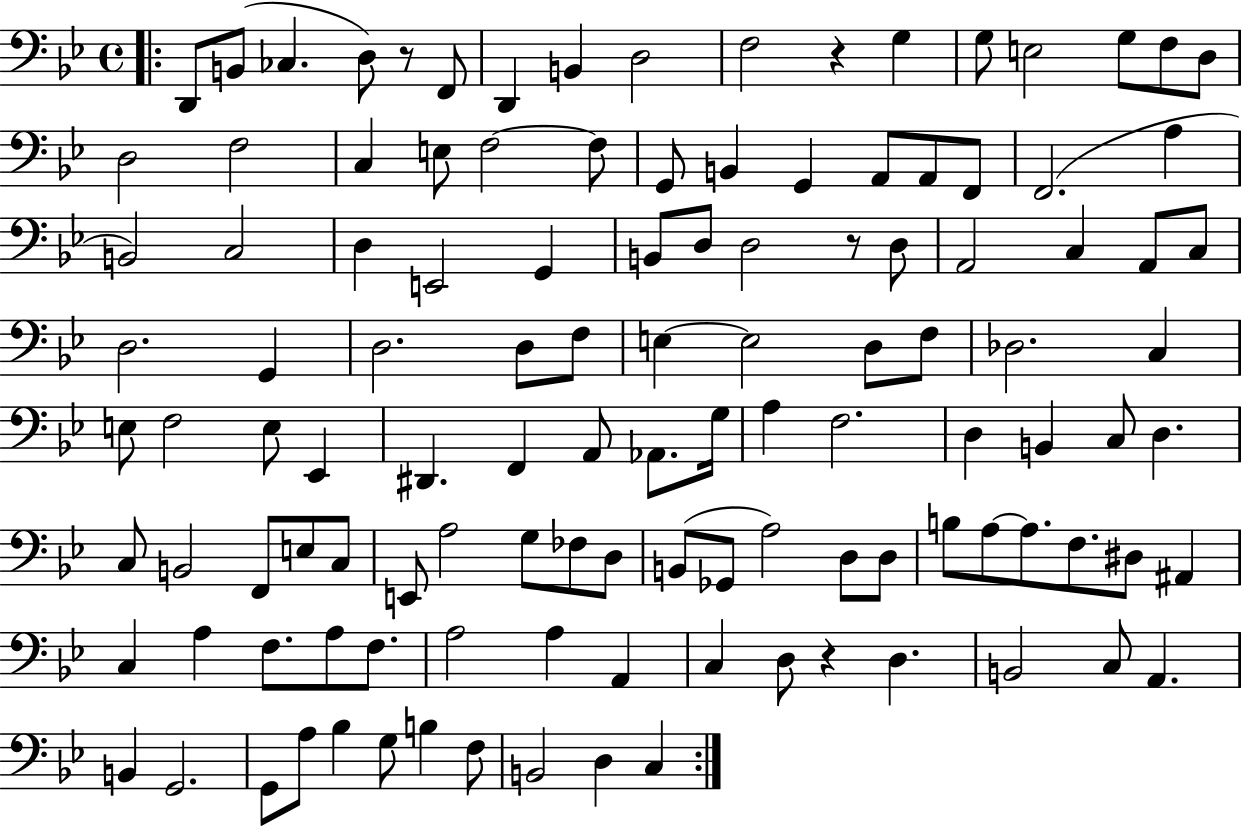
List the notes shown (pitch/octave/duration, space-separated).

D2/e B2/e Cb3/q. D3/e R/e F2/e D2/q B2/q D3/h F3/h R/q G3/q G3/e E3/h G3/e F3/e D3/e D3/h F3/h C3/q E3/e F3/h F3/e G2/e B2/q G2/q A2/e A2/e F2/e F2/h. A3/q B2/h C3/h D3/q E2/h G2/q B2/e D3/e D3/h R/e D3/e A2/h C3/q A2/e C3/e D3/h. G2/q D3/h. D3/e F3/e E3/q E3/h D3/e F3/e Db3/h. C3/q E3/e F3/h E3/e Eb2/q D#2/q. F2/q A2/e Ab2/e. G3/s A3/q F3/h. D3/q B2/q C3/e D3/q. C3/e B2/h F2/e E3/e C3/e E2/e A3/h G3/e Fb3/e D3/e B2/e Gb2/e A3/h D3/e D3/e B3/e A3/e A3/e. F3/e. D#3/e A#2/q C3/q A3/q F3/e. A3/e F3/e. A3/h A3/q A2/q C3/q D3/e R/q D3/q. B2/h C3/e A2/q. B2/q G2/h. G2/e A3/e Bb3/q G3/e B3/q F3/e B2/h D3/q C3/q